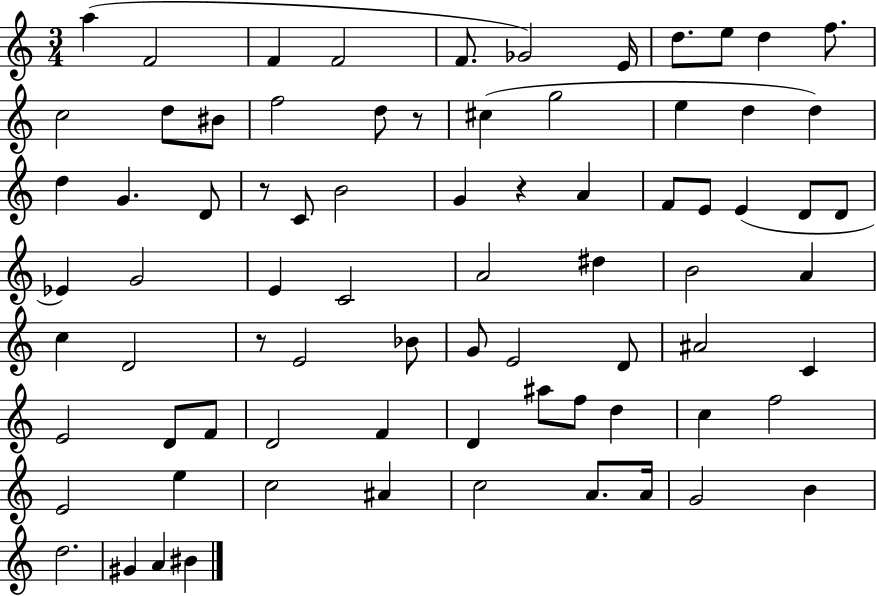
{
  \clef treble
  \numericTimeSignature
  \time 3/4
  \key c \major
  a''4( f'2 | f'4 f'2 | f'8. ges'2) e'16 | d''8. e''8 d''4 f''8. | \break c''2 d''8 bis'8 | f''2 d''8 r8 | cis''4( g''2 | e''4 d''4 d''4) | \break d''4 g'4. d'8 | r8 c'8 b'2 | g'4 r4 a'4 | f'8 e'8 e'4( d'8 d'8 | \break ees'4) g'2 | e'4 c'2 | a'2 dis''4 | b'2 a'4 | \break c''4 d'2 | r8 e'2 bes'8 | g'8 e'2 d'8 | ais'2 c'4 | \break e'2 d'8 f'8 | d'2 f'4 | d'4 ais''8 f''8 d''4 | c''4 f''2 | \break e'2 e''4 | c''2 ais'4 | c''2 a'8. a'16 | g'2 b'4 | \break d''2. | gis'4 a'4 bis'4 | \bar "|."
}